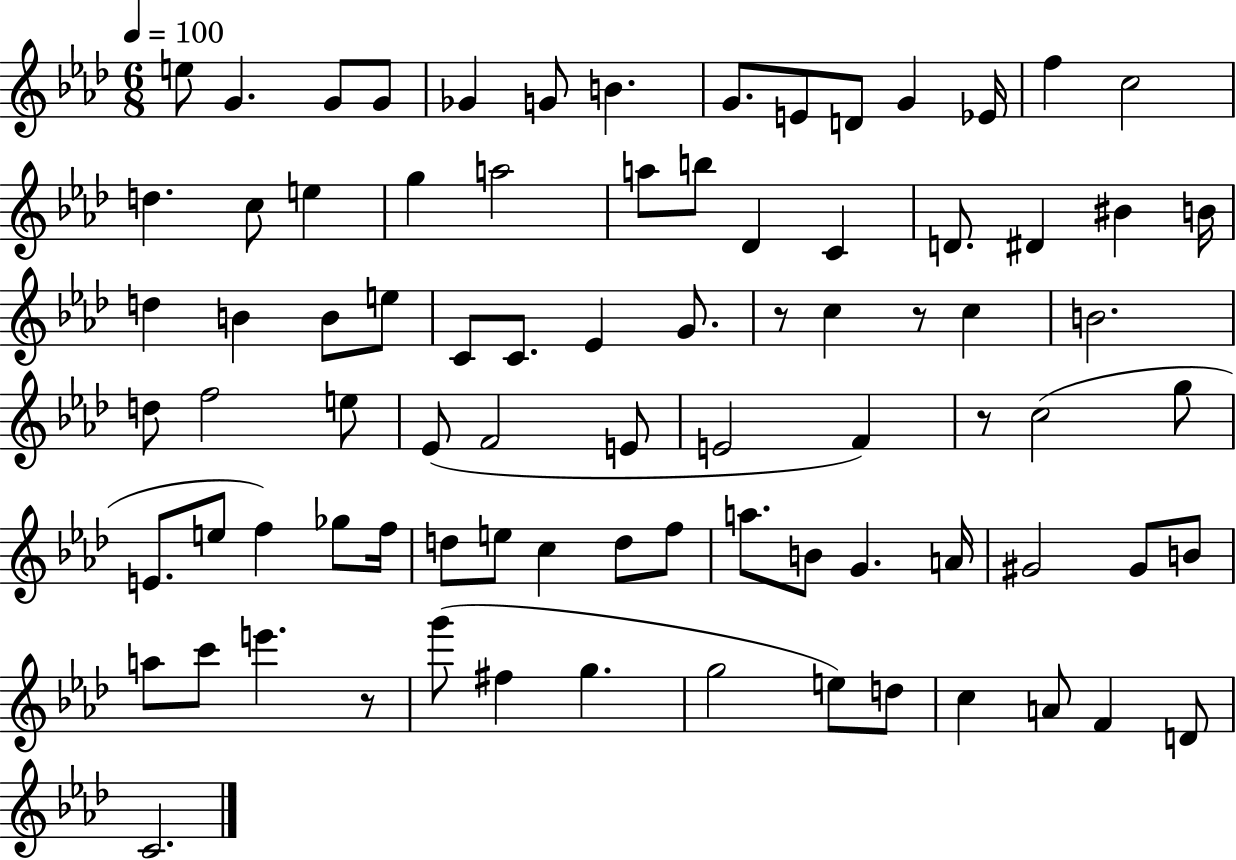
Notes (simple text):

E5/e G4/q. G4/e G4/e Gb4/q G4/e B4/q. G4/e. E4/e D4/e G4/q Eb4/s F5/q C5/h D5/q. C5/e E5/q G5/q A5/h A5/e B5/e Db4/q C4/q D4/e. D#4/q B#4/q B4/s D5/q B4/q B4/e E5/e C4/e C4/e. Eb4/q G4/e. R/e C5/q R/e C5/q B4/h. D5/e F5/h E5/e Eb4/e F4/h E4/e E4/h F4/q R/e C5/h G5/e E4/e. E5/e F5/q Gb5/e F5/s D5/e E5/e C5/q D5/e F5/e A5/e. B4/e G4/q. A4/s G#4/h G#4/e B4/e A5/e C6/e E6/q. R/e G6/e F#5/q G5/q. G5/h E5/e D5/e C5/q A4/e F4/q D4/e C4/h.